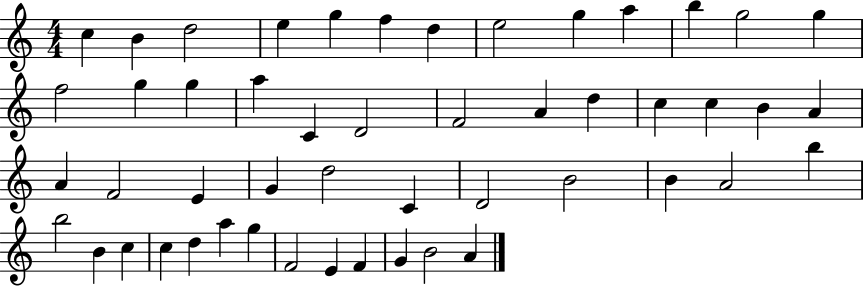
C5/q B4/q D5/h E5/q G5/q F5/q D5/q E5/h G5/q A5/q B5/q G5/h G5/q F5/h G5/q G5/q A5/q C4/q D4/h F4/h A4/q D5/q C5/q C5/q B4/q A4/q A4/q F4/h E4/q G4/q D5/h C4/q D4/h B4/h B4/q A4/h B5/q B5/h B4/q C5/q C5/q D5/q A5/q G5/q F4/h E4/q F4/q G4/q B4/h A4/q